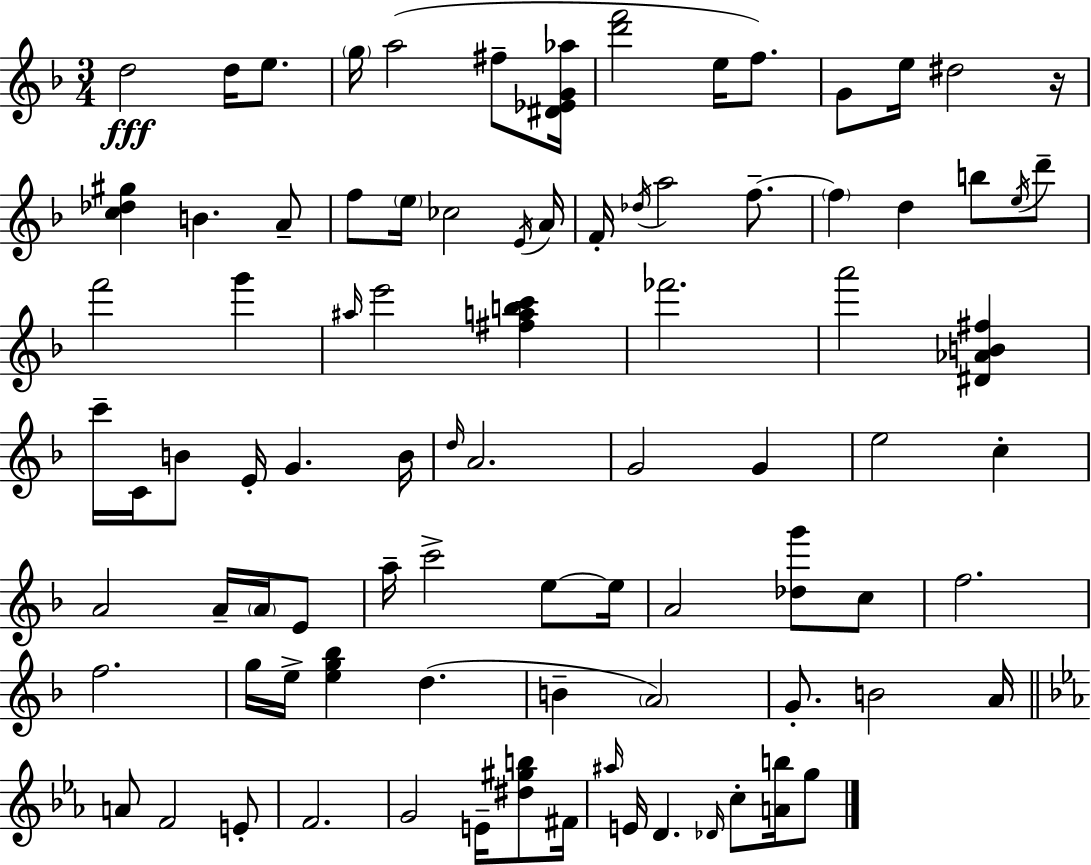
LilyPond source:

{
  \clef treble
  \numericTimeSignature
  \time 3/4
  \key d \minor
  d''2\fff d''16 e''8. | \parenthesize g''16 a''2( fis''8-- <dis' ees' g' aes''>16 | <d''' f'''>2 e''16 f''8.) | g'8 e''16 dis''2 r16 | \break <c'' des'' gis''>4 b'4. a'8-- | f''8 \parenthesize e''16 ces''2 \acciaccatura { e'16 } a'16 | f'16-. \acciaccatura { des''16 } a''2 f''8.--~ | \parenthesize f''4 d''4 b''8 \acciaccatura { e''16 } d'''8-- | \break f'''2 g'''4 | \grace { ais''16 } e'''2 <fis'' a'' b'' c'''>4 | fes'''2. | a'''2 <dis' aes' b' fis''>4 | \break c'''16-- c'16 b'8 e'16-. g'4. b'16 | \grace { d''16 } a'2. | g'2 g'4 | e''2 c''4-. | \break a'2 a'16-- \parenthesize a'16 e'8 | a''16-- c'''2-> e''8~ e''16 | a'2 <des'' g'''>8 c''8 | f''2. | \break f''2. | g''16 e''16-> <e'' g'' bes''>4 d''4.( | b'4-- \parenthesize a'2) | g'8.-. b'2 a'16 | \break \bar "||" \break \key c \minor a'8 f'2 e'8-. | f'2. | g'2 e'16-- <dis'' gis'' b''>8 fis'16 | \grace { ais''16 } e'16 d'4. \grace { des'16 } c''8-. <a' b''>16 g''8 | \break \bar "|."
}